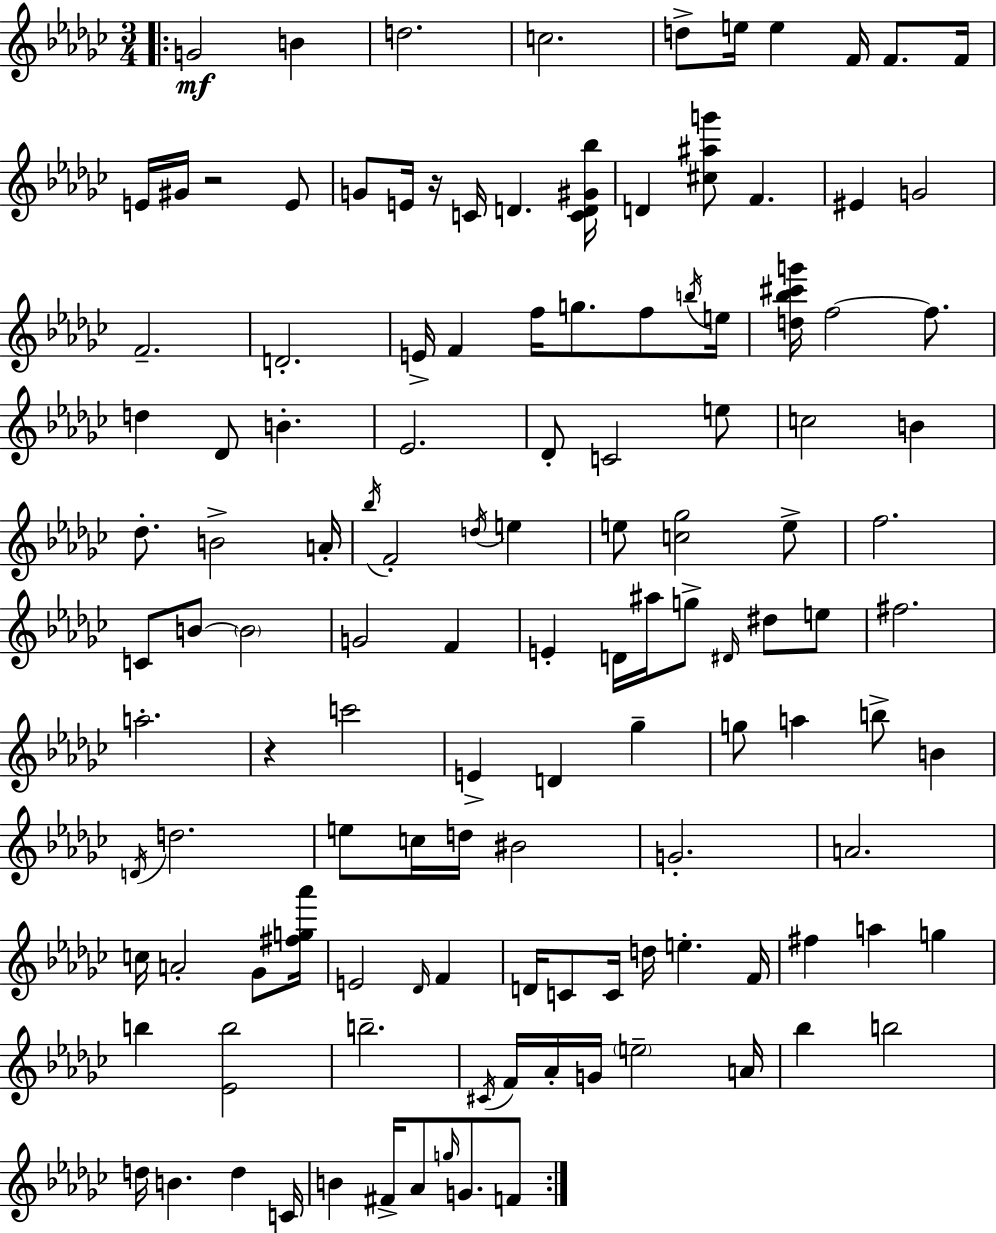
G4/h B4/q D5/h. C5/h. D5/e E5/s E5/q F4/s F4/e. F4/s E4/s G#4/s R/h E4/e G4/e E4/s R/s C4/s D4/q. [C4,D4,G#4,Bb5]/s D4/q [C#5,A#5,G6]/e F4/q. E#4/q G4/h F4/h. D4/h. E4/s F4/q F5/s G5/e. F5/e {B5/s} E5/s [D5,Bb5,C#6,G6]/s F5/h F5/e. D5/q Db4/e B4/q. Eb4/h. Db4/e C4/h E5/e C5/h B4/q Db5/e. B4/h A4/s {Bb5/s} F4/h {D5/s} E5/q E5/e [C5,Gb5]/h E5/e F5/h. C4/e B4/e B4/h G4/h F4/q E4/q D4/s A#5/s G5/e {D#4/s} D#5/e E5/e F#5/h. A5/h. R/q C6/h E4/q D4/q Gb5/q G5/e A5/q B5/e B4/q {D4/s} D5/h. E5/e C5/s D5/s B#4/h G4/h. A4/h. C5/s A4/h Gb4/e [F#5,G5,Ab6]/s E4/h {Db4/s} F4/q D4/s C4/e C4/s D5/s E5/q. F4/s F#5/q A5/q G5/q B5/q [Eb4,B5]/h B5/h. {C#4/s} F4/s Ab4/s G4/s E5/h A4/s Bb5/q B5/h D5/s B4/q. D5/q C4/s B4/q F#4/s Ab4/e {G5/s} G4/e. F4/e